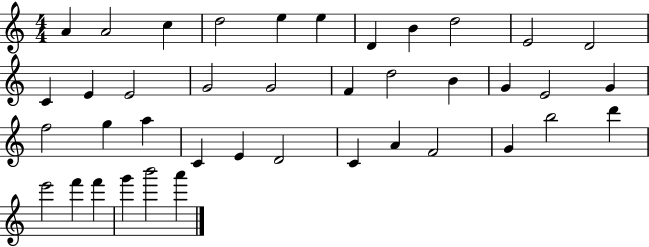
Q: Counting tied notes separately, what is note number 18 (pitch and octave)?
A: D5